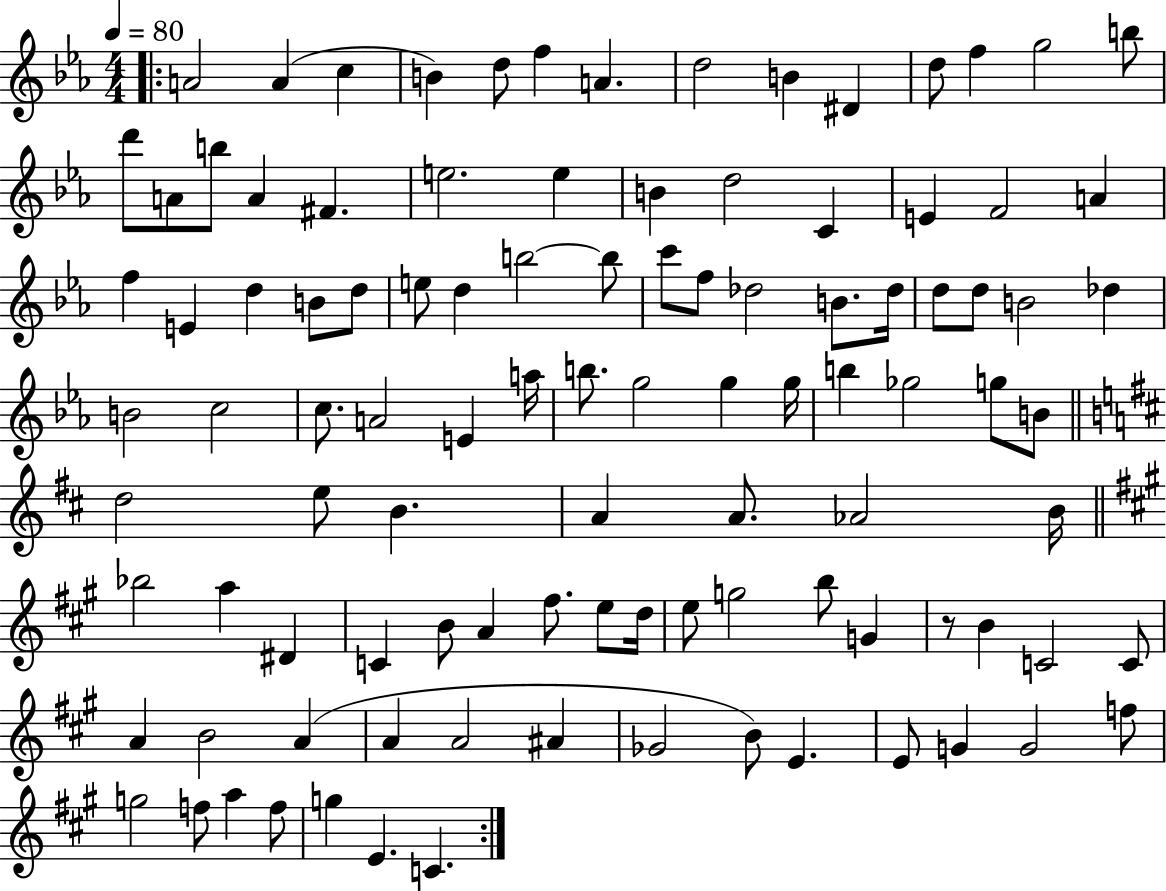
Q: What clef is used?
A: treble